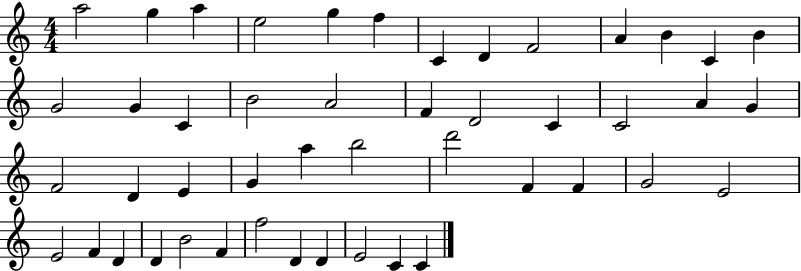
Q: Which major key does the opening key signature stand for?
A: C major